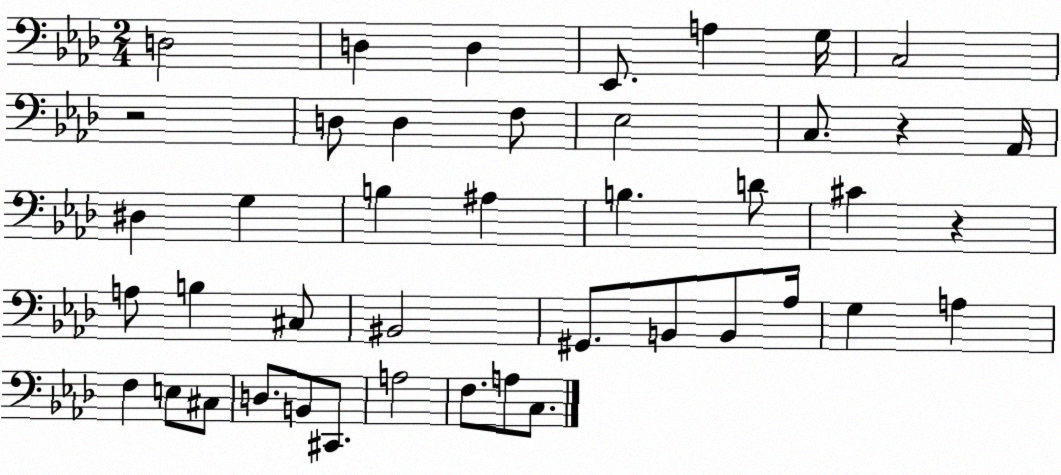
X:1
T:
M:2/4
L:1/8
K:Ab clef=bass
=D,4 | =D,2 =D,2 | E,,3/2 =A,2 G,/2 | C,4 |
z4 | =D, =D,2 F, | E,4 | C,3/2 z2 A,,/2 |
^D,2 G,2 | =B,2 ^A,2 | =B,3 =D | ^C2 z2 |
=A, =B,2 ^C, | ^B,,4 | ^G,,3/2 =B,, =B,, A,/2 | G,2 =A,2 |
F,2 =E, ^C, | =D,3/2 =B,, ^C,,3/2 | =A,4 | F,3/2 =A, C,3/2 |]